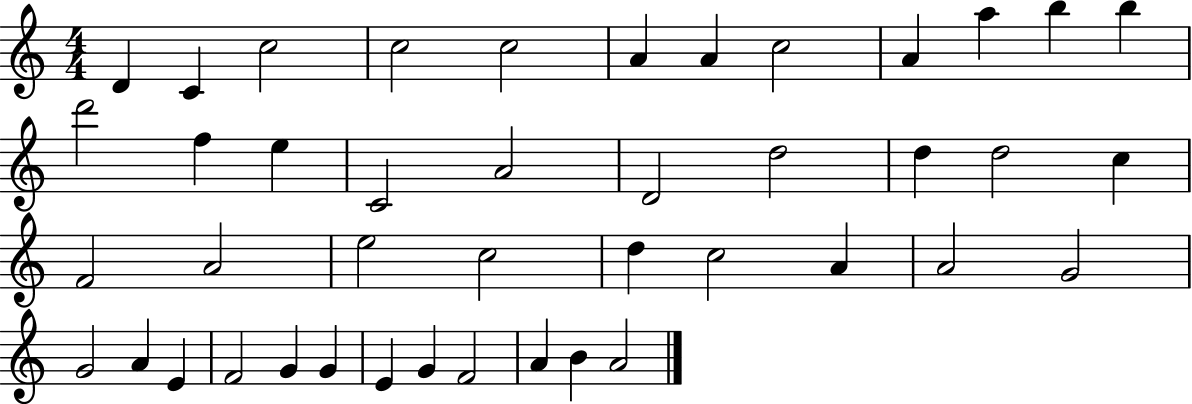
{
  \clef treble
  \numericTimeSignature
  \time 4/4
  \key c \major
  d'4 c'4 c''2 | c''2 c''2 | a'4 a'4 c''2 | a'4 a''4 b''4 b''4 | \break d'''2 f''4 e''4 | c'2 a'2 | d'2 d''2 | d''4 d''2 c''4 | \break f'2 a'2 | e''2 c''2 | d''4 c''2 a'4 | a'2 g'2 | \break g'2 a'4 e'4 | f'2 g'4 g'4 | e'4 g'4 f'2 | a'4 b'4 a'2 | \break \bar "|."
}